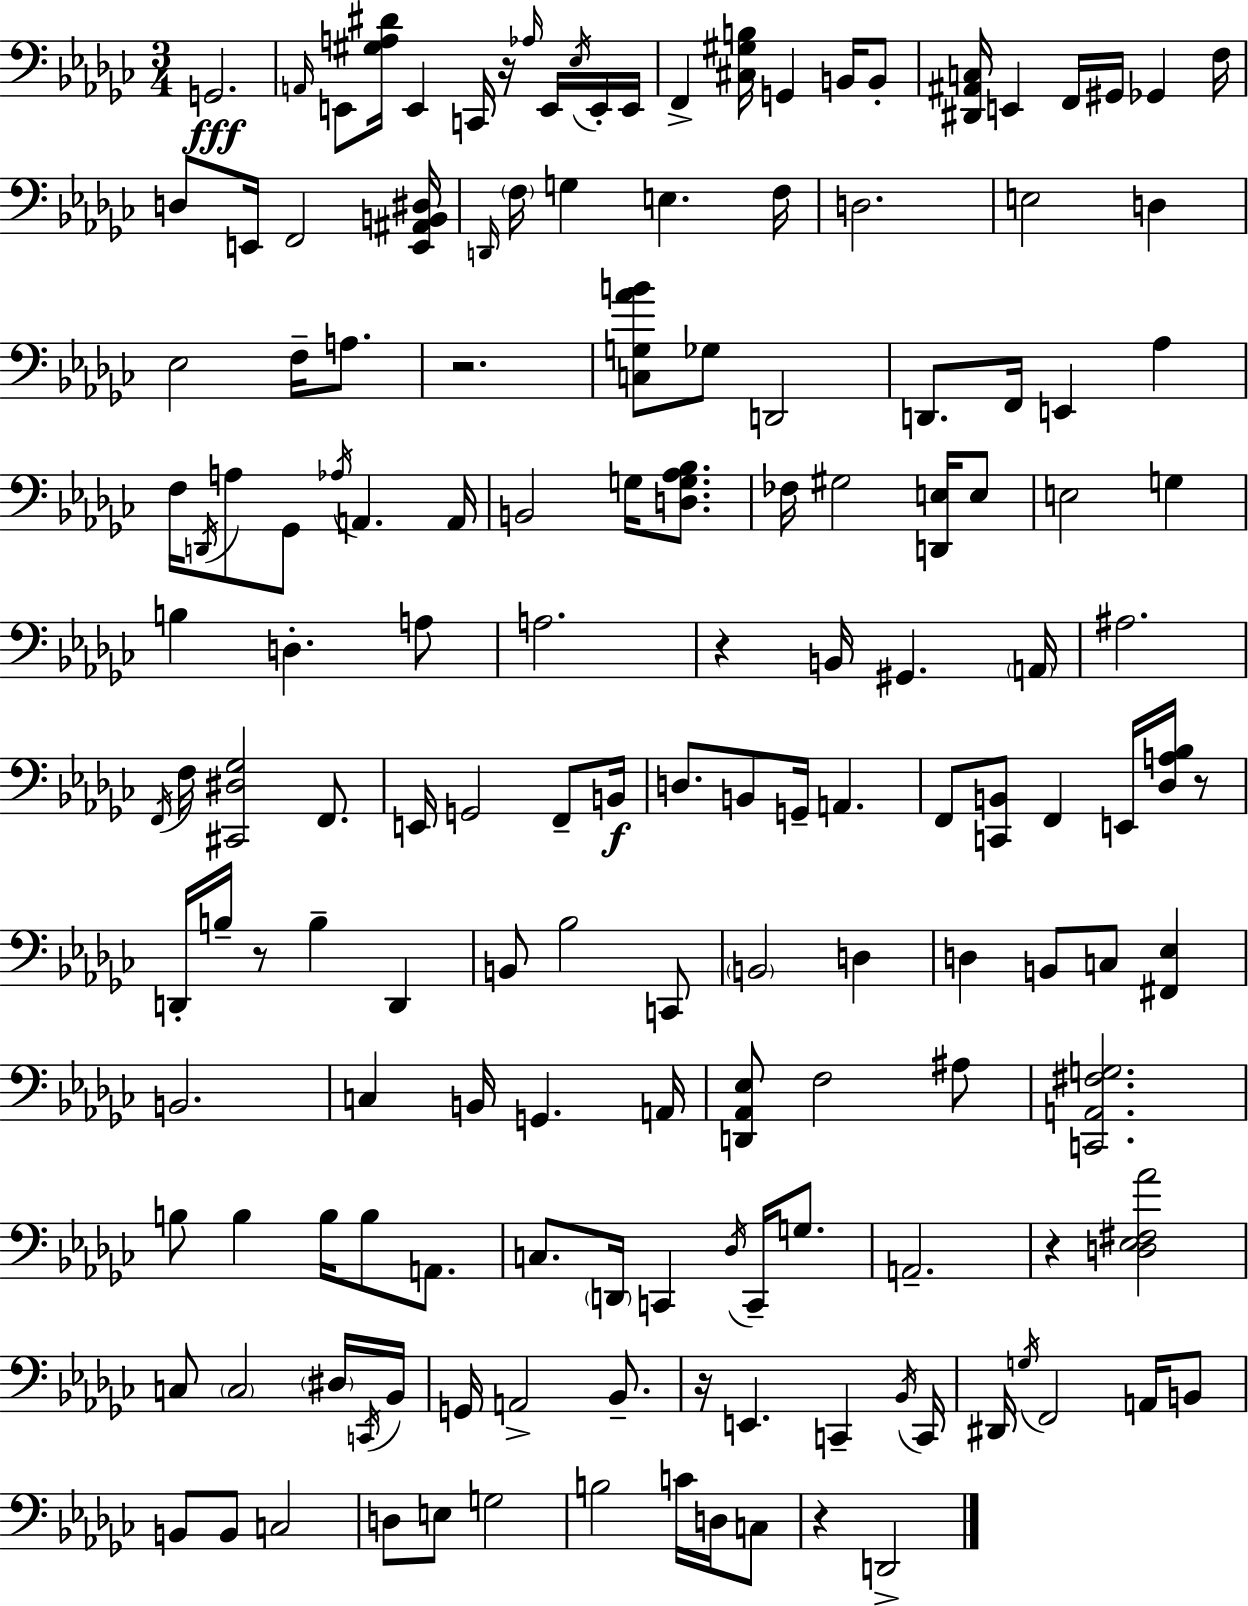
{
  \clef bass
  \numericTimeSignature
  \time 3/4
  \key ees \minor
  g,2.\fff | \grace { a,16 } e,8 <gis a dis'>16 e,4 c,16 r16 \grace { aes16 } e,16 \acciaccatura { ees16 } e,16-. e,16 | f,4-> <cis gis b>16 g,4 b,16 b,8-. | <dis, ais, c>16 e,4 f,16 gis,16 ges,4 f16 | \break d8 e,16 f,2 <e, ais, b, dis>16 | \grace { d,16 } \parenthesize f16 g4 e4. f16 | d2. | e2 d4 | \break ees2 f16-- a8. | r2. | <c g aes' b'>8 ges8 d,2 | d,8. f,16 e,4 aes4 | \break f16 \acciaccatura { d,16 } a8 ges,8 \acciaccatura { aes16 } a,4. a,16 | b,2 g16 <d g aes bes>8. | fes16 gis2 <d, e>16 e8 | e2 g4 | \break b4 d4.-. a8 | a2. | r4 b,16 gis,4. \parenthesize a,16 | ais2. | \break \acciaccatura { f,16 } f16 <cis, dis ges>2 f,8. | e,16 g,2 f,8-- b,16\f | d8. b,8 g,16-- a,4. | f,8 <c, b,>8 f,4 e,16 <des a bes>16 r8 | \break d,16-. b16-- r8 b4-- d,4 | b,8 bes2 c,8 | \parenthesize b,2 d4 | d4 b,8 c8 <fis, ees>4 | \break b,2. | c4 b,16 g,4. a,16 | <d, aes, ees>8 f2 ais8 | <c, a, fis g>2. | \break b8 b4 b16 b8 a,8. | c8. \parenthesize d,16 c,4 \acciaccatura { des16 } c,16-- g8. | a,2.-- | r4 <d ees fis aes'>2 | \break c8 \parenthesize c2 \parenthesize dis16 \acciaccatura { c,16 } bes,16 | g,16 a,2-> bes,8.-- | r16 e,4. c,4-- \acciaccatura { bes,16 } c,16 | dis,16 \acciaccatura { g16 } f,2 a,16 b,8 | \break b,8 b,8 c2 | d8 e8 g2 | b2 c'16 d16 c8 | r4 d,2-> | \break \bar "|."
}